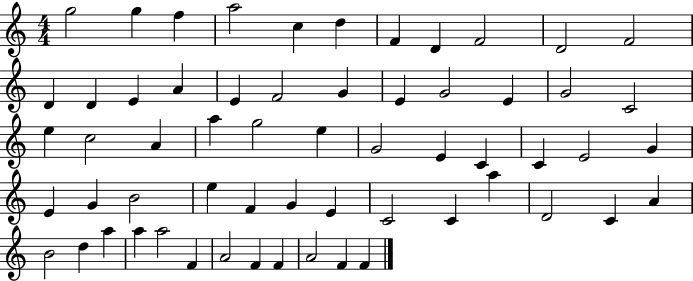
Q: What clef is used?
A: treble